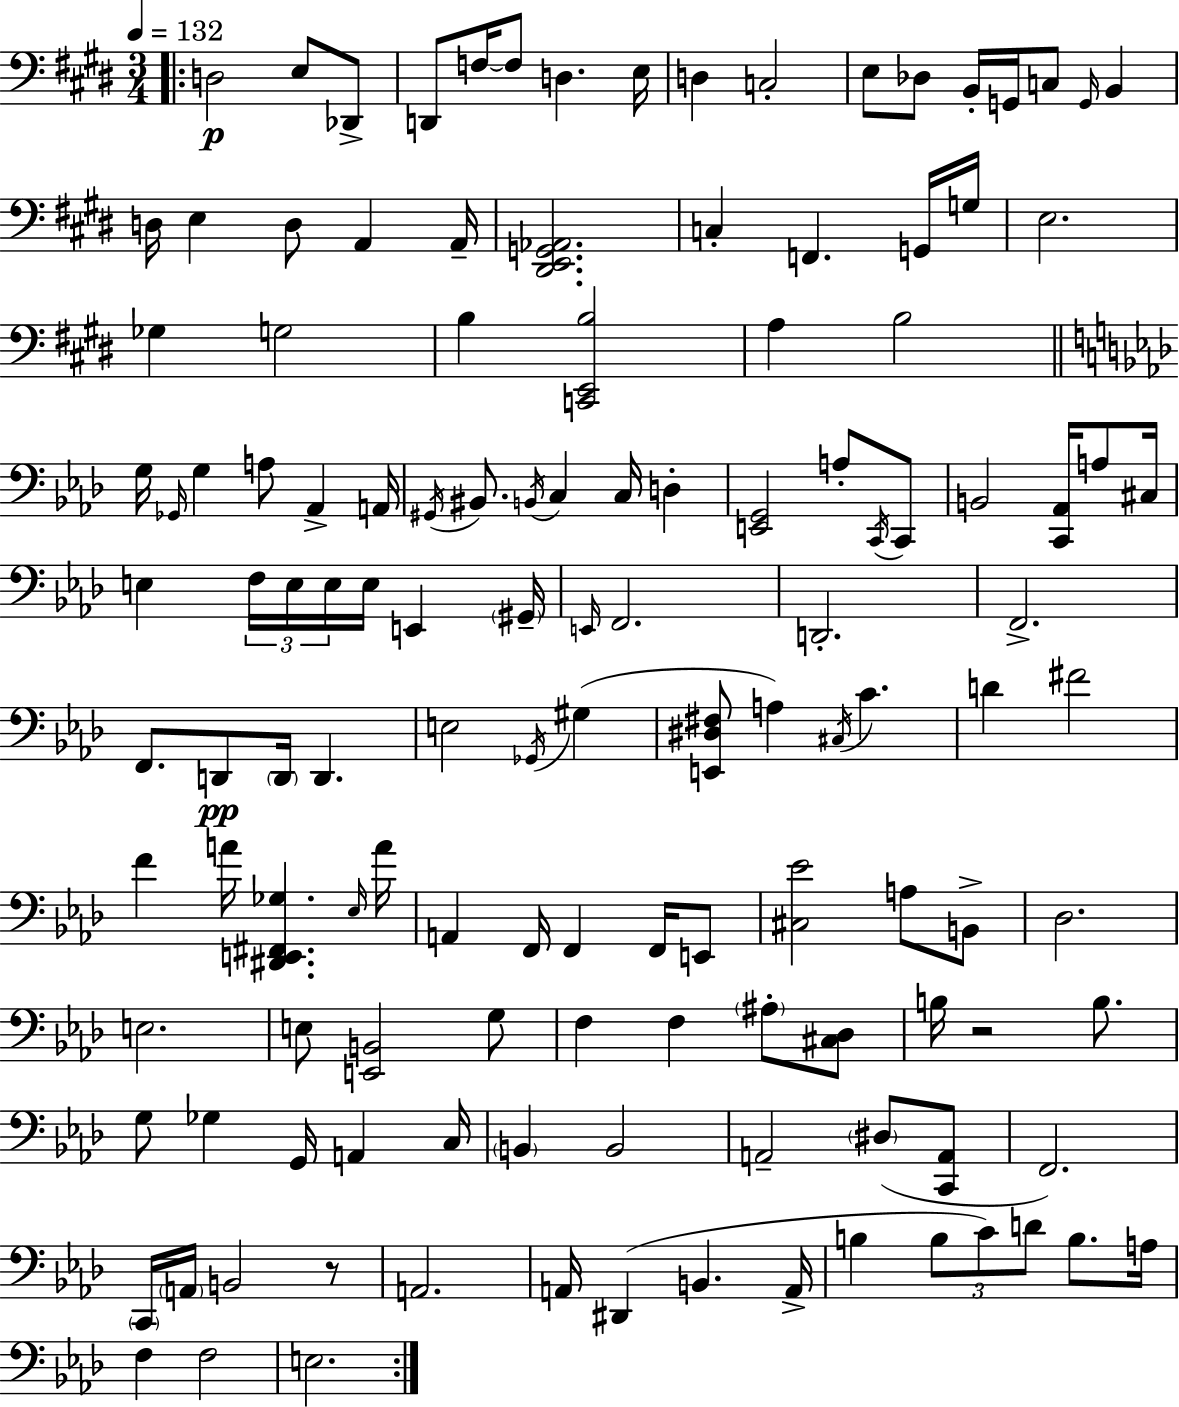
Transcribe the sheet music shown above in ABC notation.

X:1
T:
M:3/4
L:1/8
Q:1/4=132
K:E clef=bass
|: !p!=D,4 E, !accent!_D,, | =D,, =F,/2- =F, =D,3 E,/2 | =D,2 .=C,4 | E, _D, .B,,/2 =G,,/2 =C, {=G,,/2} B,,2 |
=D,/2 E,2 =D, A,,2 !tenuto!A,,/2 | [D,,E,,=G,,_A,,]6 | .=C,2 =F,,3 =G,,/2 =G,/2 | E,6 |
_G,2 =G,4 | B,2 [=C,,E,,B,]4 | A,2 B,4 ||
K:Fm clef=bass
G,/2 {_G,,/2} =G,2 =A, !accent!_A,,2 =A,,/2 | {/^G,,/2} ^B,,3/2 {/=B,,/2} C,2 C,/2 .=D,2 | [=E,,G,,]4 .=A, {/C,,/2} C,, | =B,,4 [C,,A,,]/2 =A, ^C,/2 |
=E,2 (3F,/2 =E,/2 =E,/2 =E,/2 =E,,2 !tenuto!^G,,/2 | {=E,,/2} F,,6 | .=D,,6 | !accent!F,,6 |
F,,3/2 !pp!=D,, =D,,/2 =D,,3 | =E,4 {/_G,,/2} (^G,2 | [=E,,^D,^F,] =A,2) {/^C,/2} =C3 | =D2 ^F4 |
F2 =A/2 [^D,,=E,,^F,,_G,]3 {_E,/2} =A/2 | =A,,2 F,,/2 F,,2 F,,/2 =E,, | [^C,E]4 =A, !accent!=B,, | D,6 |
=E,6 | =E, [=E,,=B,,]4 G, | F,2 F,2 .^A, [^C,D,] | =B,/2 z4 =B,3/2 |
G, _G,2 =G,,/2 =A,,2 C,/2 | =B,,2 =B,,4 | !tenuto!=A,,4 (^D, [C,,=A,,] | F,,6) |
C,,/2 =A,,/2 =B,,4 z | =A,,6 | =A,,/2 (^D,,2 =B,,3 !accent!=A,,/2 | =B,2 (3=B, C) =D =B,3/2 =A,/2 |
F,2 F,4 | =E,6 :|